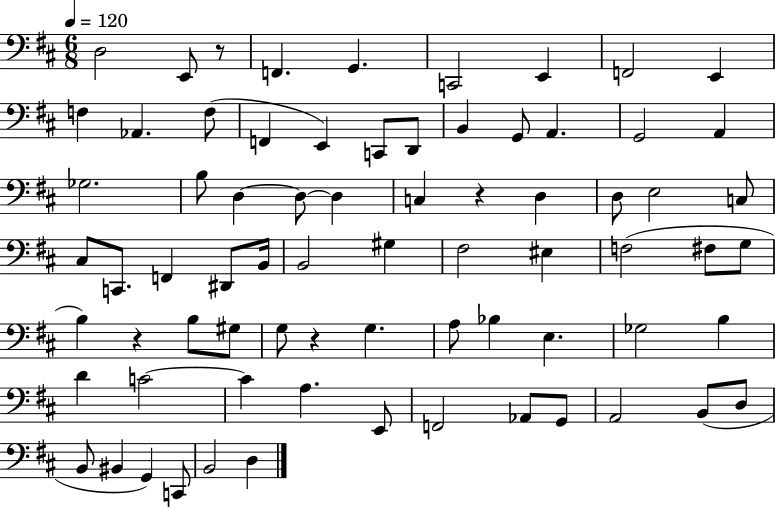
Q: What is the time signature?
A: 6/8